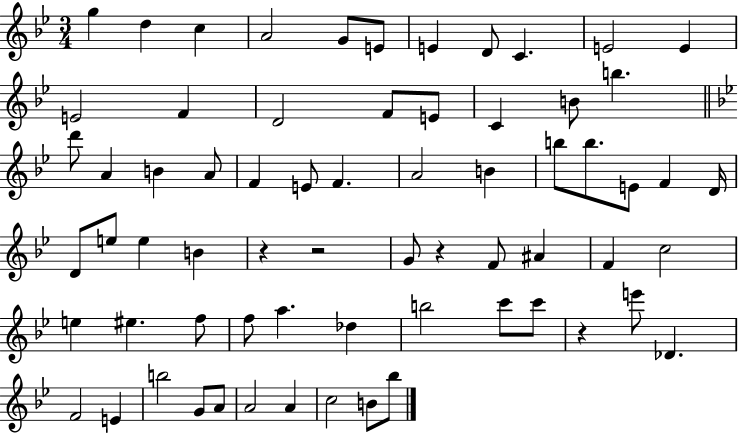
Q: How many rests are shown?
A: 4